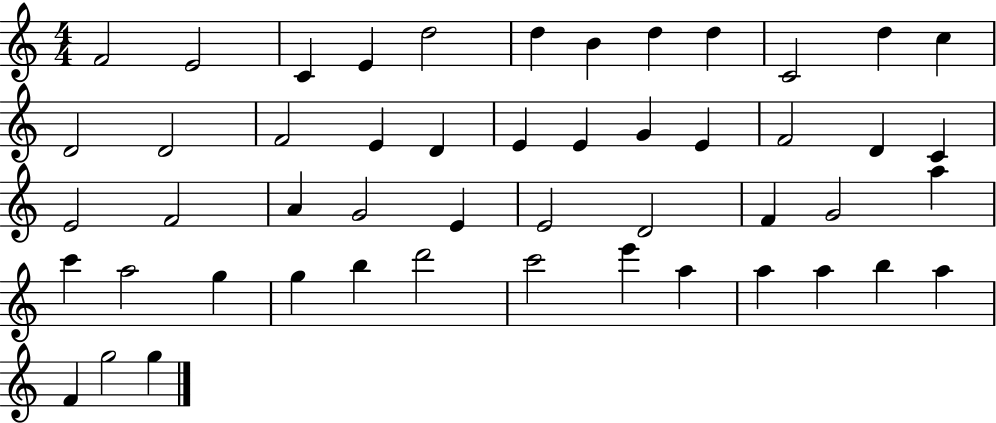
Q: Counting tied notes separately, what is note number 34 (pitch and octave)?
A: A5